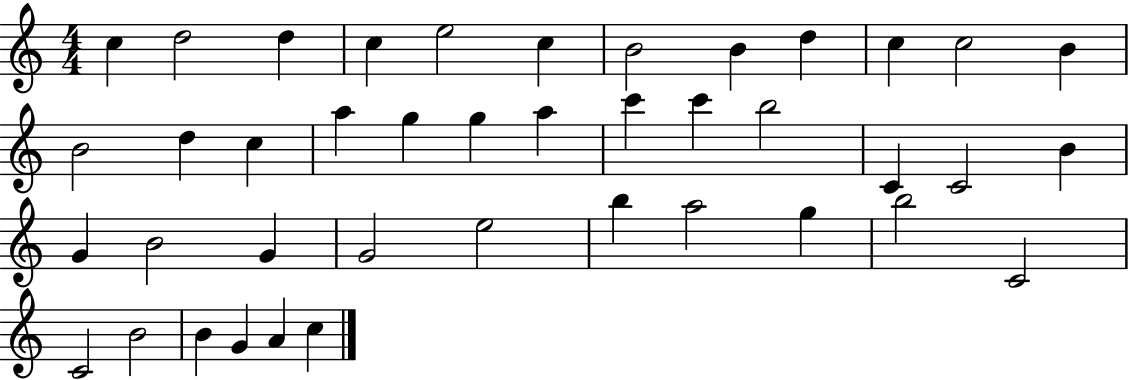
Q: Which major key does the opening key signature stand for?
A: C major